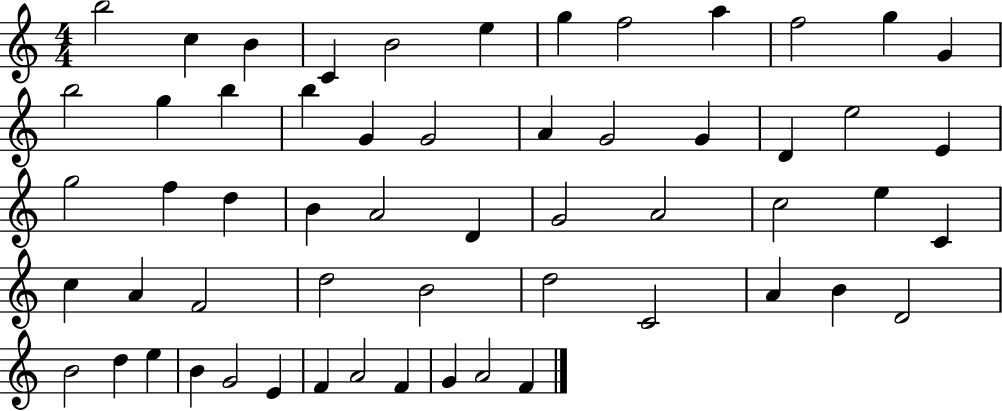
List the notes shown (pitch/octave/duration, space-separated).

B5/h C5/q B4/q C4/q B4/h E5/q G5/q F5/h A5/q F5/h G5/q G4/q B5/h G5/q B5/q B5/q G4/q G4/h A4/q G4/h G4/q D4/q E5/h E4/q G5/h F5/q D5/q B4/q A4/h D4/q G4/h A4/h C5/h E5/q C4/q C5/q A4/q F4/h D5/h B4/h D5/h C4/h A4/q B4/q D4/h B4/h D5/q E5/q B4/q G4/h E4/q F4/q A4/h F4/q G4/q A4/h F4/q